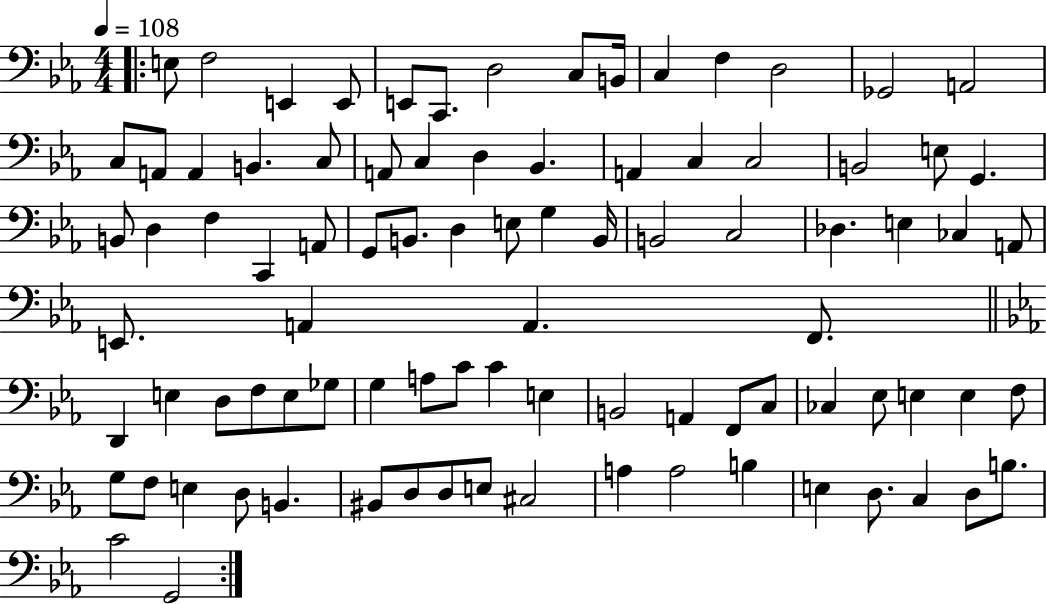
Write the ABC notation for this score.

X:1
T:
M:4/4
L:1/8
Q:1/4=108
K:Eb clef=bass
|: =E, F,4 =E,,2 =E,, | =E,, C,,3/2 D,4 C, =B,,/2 | C,2 F,2 D,4 | _G,,4 =A,,4 |
C, =A,, =A,,2 =B,,3 C, | =A,, C,2 D,2 B,,3 | =A,,2 C,2 C,4 | =B,,4 =E, G,,3 |
=B,, D,2 F,2 C,,2 =A,, | G,, =B,,3/2 D,2 =E, G,2 =B,,/2 | =B,,4 C,4 | _D,3 =E,2 _C,2 =A,, |
=E,,3/2 =A,,2 =A,,3 F,,3/2 ||
K:Cm clef=bass
D,,2 =E,2 D, F, =E, _G, | G,2 =A, C C2 =E,2 | =B,,4 =A,,2 F,, C, | _C,2 E, =E,2 =E,2 F, |
G, F, =E,2 D, =B,,3 | ^B,, D, D, =E, ^C,4 | =A,2 =A,4 =B,2 | =E,2 D,3/2 C,2 D, =B,3/2 |
C4 G,,4 :|